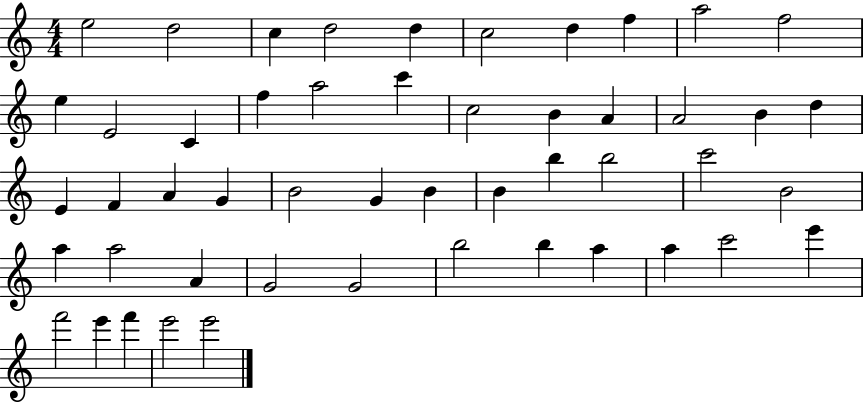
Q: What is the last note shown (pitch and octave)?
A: E6